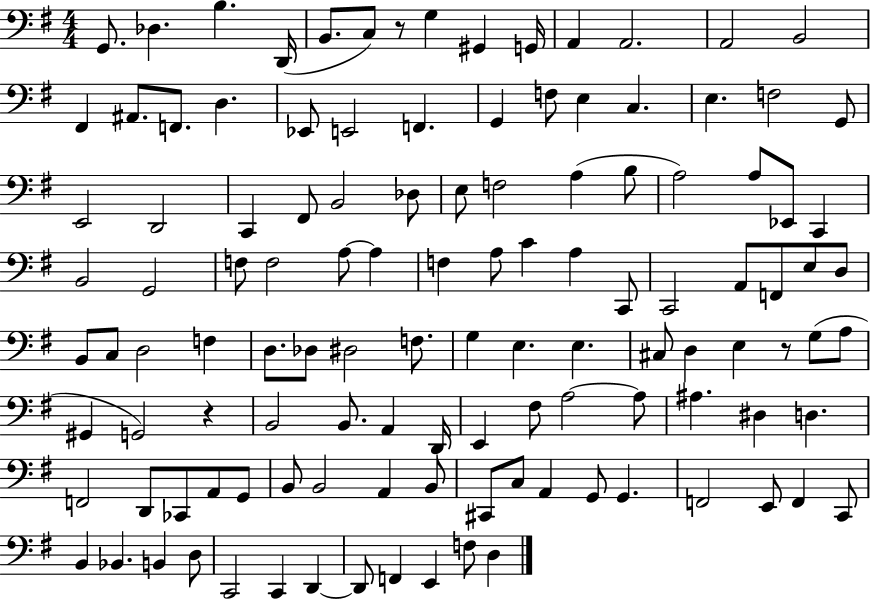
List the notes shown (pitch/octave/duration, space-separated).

G2/e. Db3/q. B3/q. D2/s B2/e. C3/e R/e G3/q G#2/q G2/s A2/q A2/h. A2/h B2/h F#2/q A#2/e. F2/e. D3/q. Eb2/e E2/h F2/q. G2/q F3/e E3/q C3/q. E3/q. F3/h G2/e E2/h D2/h C2/q F#2/e B2/h Db3/e E3/e F3/h A3/q B3/e A3/h A3/e Eb2/e C2/q B2/h G2/h F3/e F3/h A3/e A3/q F3/q A3/e C4/q A3/q C2/e C2/h A2/e F2/e E3/e D3/e B2/e C3/e D3/h F3/q D3/e. Db3/e D#3/h F3/e. G3/q E3/q. E3/q. C#3/e D3/q E3/q R/e G3/e A3/e G#2/q G2/h R/q B2/h B2/e. A2/q D2/s E2/q F#3/e A3/h A3/e A#3/q. D#3/q D3/q. F2/h D2/e Cb2/e A2/e G2/e B2/e B2/h A2/q B2/e C#2/e C3/e A2/q G2/e G2/q. F2/h E2/e F2/q C2/e B2/q Bb2/q. B2/q D3/e C2/h C2/q D2/q D2/e F2/q E2/q F3/e D3/q